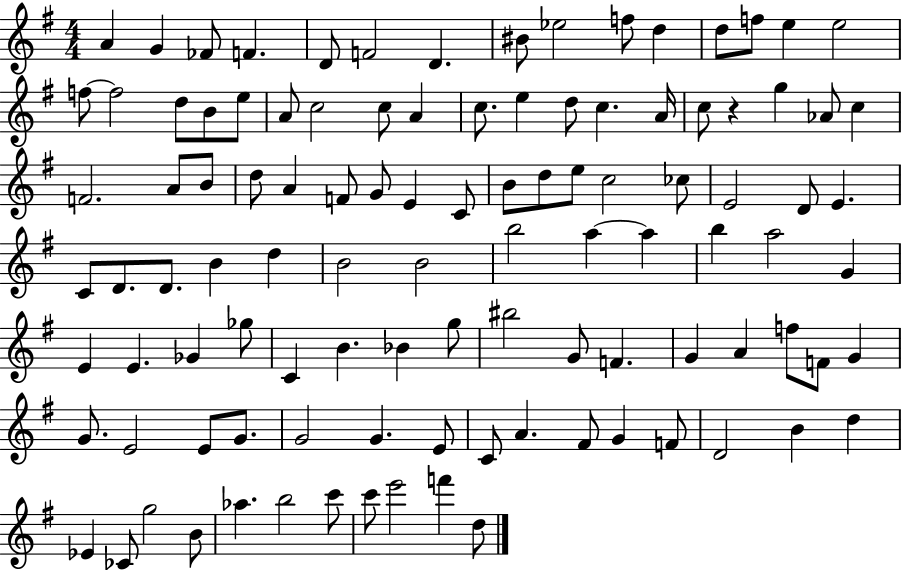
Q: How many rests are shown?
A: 1